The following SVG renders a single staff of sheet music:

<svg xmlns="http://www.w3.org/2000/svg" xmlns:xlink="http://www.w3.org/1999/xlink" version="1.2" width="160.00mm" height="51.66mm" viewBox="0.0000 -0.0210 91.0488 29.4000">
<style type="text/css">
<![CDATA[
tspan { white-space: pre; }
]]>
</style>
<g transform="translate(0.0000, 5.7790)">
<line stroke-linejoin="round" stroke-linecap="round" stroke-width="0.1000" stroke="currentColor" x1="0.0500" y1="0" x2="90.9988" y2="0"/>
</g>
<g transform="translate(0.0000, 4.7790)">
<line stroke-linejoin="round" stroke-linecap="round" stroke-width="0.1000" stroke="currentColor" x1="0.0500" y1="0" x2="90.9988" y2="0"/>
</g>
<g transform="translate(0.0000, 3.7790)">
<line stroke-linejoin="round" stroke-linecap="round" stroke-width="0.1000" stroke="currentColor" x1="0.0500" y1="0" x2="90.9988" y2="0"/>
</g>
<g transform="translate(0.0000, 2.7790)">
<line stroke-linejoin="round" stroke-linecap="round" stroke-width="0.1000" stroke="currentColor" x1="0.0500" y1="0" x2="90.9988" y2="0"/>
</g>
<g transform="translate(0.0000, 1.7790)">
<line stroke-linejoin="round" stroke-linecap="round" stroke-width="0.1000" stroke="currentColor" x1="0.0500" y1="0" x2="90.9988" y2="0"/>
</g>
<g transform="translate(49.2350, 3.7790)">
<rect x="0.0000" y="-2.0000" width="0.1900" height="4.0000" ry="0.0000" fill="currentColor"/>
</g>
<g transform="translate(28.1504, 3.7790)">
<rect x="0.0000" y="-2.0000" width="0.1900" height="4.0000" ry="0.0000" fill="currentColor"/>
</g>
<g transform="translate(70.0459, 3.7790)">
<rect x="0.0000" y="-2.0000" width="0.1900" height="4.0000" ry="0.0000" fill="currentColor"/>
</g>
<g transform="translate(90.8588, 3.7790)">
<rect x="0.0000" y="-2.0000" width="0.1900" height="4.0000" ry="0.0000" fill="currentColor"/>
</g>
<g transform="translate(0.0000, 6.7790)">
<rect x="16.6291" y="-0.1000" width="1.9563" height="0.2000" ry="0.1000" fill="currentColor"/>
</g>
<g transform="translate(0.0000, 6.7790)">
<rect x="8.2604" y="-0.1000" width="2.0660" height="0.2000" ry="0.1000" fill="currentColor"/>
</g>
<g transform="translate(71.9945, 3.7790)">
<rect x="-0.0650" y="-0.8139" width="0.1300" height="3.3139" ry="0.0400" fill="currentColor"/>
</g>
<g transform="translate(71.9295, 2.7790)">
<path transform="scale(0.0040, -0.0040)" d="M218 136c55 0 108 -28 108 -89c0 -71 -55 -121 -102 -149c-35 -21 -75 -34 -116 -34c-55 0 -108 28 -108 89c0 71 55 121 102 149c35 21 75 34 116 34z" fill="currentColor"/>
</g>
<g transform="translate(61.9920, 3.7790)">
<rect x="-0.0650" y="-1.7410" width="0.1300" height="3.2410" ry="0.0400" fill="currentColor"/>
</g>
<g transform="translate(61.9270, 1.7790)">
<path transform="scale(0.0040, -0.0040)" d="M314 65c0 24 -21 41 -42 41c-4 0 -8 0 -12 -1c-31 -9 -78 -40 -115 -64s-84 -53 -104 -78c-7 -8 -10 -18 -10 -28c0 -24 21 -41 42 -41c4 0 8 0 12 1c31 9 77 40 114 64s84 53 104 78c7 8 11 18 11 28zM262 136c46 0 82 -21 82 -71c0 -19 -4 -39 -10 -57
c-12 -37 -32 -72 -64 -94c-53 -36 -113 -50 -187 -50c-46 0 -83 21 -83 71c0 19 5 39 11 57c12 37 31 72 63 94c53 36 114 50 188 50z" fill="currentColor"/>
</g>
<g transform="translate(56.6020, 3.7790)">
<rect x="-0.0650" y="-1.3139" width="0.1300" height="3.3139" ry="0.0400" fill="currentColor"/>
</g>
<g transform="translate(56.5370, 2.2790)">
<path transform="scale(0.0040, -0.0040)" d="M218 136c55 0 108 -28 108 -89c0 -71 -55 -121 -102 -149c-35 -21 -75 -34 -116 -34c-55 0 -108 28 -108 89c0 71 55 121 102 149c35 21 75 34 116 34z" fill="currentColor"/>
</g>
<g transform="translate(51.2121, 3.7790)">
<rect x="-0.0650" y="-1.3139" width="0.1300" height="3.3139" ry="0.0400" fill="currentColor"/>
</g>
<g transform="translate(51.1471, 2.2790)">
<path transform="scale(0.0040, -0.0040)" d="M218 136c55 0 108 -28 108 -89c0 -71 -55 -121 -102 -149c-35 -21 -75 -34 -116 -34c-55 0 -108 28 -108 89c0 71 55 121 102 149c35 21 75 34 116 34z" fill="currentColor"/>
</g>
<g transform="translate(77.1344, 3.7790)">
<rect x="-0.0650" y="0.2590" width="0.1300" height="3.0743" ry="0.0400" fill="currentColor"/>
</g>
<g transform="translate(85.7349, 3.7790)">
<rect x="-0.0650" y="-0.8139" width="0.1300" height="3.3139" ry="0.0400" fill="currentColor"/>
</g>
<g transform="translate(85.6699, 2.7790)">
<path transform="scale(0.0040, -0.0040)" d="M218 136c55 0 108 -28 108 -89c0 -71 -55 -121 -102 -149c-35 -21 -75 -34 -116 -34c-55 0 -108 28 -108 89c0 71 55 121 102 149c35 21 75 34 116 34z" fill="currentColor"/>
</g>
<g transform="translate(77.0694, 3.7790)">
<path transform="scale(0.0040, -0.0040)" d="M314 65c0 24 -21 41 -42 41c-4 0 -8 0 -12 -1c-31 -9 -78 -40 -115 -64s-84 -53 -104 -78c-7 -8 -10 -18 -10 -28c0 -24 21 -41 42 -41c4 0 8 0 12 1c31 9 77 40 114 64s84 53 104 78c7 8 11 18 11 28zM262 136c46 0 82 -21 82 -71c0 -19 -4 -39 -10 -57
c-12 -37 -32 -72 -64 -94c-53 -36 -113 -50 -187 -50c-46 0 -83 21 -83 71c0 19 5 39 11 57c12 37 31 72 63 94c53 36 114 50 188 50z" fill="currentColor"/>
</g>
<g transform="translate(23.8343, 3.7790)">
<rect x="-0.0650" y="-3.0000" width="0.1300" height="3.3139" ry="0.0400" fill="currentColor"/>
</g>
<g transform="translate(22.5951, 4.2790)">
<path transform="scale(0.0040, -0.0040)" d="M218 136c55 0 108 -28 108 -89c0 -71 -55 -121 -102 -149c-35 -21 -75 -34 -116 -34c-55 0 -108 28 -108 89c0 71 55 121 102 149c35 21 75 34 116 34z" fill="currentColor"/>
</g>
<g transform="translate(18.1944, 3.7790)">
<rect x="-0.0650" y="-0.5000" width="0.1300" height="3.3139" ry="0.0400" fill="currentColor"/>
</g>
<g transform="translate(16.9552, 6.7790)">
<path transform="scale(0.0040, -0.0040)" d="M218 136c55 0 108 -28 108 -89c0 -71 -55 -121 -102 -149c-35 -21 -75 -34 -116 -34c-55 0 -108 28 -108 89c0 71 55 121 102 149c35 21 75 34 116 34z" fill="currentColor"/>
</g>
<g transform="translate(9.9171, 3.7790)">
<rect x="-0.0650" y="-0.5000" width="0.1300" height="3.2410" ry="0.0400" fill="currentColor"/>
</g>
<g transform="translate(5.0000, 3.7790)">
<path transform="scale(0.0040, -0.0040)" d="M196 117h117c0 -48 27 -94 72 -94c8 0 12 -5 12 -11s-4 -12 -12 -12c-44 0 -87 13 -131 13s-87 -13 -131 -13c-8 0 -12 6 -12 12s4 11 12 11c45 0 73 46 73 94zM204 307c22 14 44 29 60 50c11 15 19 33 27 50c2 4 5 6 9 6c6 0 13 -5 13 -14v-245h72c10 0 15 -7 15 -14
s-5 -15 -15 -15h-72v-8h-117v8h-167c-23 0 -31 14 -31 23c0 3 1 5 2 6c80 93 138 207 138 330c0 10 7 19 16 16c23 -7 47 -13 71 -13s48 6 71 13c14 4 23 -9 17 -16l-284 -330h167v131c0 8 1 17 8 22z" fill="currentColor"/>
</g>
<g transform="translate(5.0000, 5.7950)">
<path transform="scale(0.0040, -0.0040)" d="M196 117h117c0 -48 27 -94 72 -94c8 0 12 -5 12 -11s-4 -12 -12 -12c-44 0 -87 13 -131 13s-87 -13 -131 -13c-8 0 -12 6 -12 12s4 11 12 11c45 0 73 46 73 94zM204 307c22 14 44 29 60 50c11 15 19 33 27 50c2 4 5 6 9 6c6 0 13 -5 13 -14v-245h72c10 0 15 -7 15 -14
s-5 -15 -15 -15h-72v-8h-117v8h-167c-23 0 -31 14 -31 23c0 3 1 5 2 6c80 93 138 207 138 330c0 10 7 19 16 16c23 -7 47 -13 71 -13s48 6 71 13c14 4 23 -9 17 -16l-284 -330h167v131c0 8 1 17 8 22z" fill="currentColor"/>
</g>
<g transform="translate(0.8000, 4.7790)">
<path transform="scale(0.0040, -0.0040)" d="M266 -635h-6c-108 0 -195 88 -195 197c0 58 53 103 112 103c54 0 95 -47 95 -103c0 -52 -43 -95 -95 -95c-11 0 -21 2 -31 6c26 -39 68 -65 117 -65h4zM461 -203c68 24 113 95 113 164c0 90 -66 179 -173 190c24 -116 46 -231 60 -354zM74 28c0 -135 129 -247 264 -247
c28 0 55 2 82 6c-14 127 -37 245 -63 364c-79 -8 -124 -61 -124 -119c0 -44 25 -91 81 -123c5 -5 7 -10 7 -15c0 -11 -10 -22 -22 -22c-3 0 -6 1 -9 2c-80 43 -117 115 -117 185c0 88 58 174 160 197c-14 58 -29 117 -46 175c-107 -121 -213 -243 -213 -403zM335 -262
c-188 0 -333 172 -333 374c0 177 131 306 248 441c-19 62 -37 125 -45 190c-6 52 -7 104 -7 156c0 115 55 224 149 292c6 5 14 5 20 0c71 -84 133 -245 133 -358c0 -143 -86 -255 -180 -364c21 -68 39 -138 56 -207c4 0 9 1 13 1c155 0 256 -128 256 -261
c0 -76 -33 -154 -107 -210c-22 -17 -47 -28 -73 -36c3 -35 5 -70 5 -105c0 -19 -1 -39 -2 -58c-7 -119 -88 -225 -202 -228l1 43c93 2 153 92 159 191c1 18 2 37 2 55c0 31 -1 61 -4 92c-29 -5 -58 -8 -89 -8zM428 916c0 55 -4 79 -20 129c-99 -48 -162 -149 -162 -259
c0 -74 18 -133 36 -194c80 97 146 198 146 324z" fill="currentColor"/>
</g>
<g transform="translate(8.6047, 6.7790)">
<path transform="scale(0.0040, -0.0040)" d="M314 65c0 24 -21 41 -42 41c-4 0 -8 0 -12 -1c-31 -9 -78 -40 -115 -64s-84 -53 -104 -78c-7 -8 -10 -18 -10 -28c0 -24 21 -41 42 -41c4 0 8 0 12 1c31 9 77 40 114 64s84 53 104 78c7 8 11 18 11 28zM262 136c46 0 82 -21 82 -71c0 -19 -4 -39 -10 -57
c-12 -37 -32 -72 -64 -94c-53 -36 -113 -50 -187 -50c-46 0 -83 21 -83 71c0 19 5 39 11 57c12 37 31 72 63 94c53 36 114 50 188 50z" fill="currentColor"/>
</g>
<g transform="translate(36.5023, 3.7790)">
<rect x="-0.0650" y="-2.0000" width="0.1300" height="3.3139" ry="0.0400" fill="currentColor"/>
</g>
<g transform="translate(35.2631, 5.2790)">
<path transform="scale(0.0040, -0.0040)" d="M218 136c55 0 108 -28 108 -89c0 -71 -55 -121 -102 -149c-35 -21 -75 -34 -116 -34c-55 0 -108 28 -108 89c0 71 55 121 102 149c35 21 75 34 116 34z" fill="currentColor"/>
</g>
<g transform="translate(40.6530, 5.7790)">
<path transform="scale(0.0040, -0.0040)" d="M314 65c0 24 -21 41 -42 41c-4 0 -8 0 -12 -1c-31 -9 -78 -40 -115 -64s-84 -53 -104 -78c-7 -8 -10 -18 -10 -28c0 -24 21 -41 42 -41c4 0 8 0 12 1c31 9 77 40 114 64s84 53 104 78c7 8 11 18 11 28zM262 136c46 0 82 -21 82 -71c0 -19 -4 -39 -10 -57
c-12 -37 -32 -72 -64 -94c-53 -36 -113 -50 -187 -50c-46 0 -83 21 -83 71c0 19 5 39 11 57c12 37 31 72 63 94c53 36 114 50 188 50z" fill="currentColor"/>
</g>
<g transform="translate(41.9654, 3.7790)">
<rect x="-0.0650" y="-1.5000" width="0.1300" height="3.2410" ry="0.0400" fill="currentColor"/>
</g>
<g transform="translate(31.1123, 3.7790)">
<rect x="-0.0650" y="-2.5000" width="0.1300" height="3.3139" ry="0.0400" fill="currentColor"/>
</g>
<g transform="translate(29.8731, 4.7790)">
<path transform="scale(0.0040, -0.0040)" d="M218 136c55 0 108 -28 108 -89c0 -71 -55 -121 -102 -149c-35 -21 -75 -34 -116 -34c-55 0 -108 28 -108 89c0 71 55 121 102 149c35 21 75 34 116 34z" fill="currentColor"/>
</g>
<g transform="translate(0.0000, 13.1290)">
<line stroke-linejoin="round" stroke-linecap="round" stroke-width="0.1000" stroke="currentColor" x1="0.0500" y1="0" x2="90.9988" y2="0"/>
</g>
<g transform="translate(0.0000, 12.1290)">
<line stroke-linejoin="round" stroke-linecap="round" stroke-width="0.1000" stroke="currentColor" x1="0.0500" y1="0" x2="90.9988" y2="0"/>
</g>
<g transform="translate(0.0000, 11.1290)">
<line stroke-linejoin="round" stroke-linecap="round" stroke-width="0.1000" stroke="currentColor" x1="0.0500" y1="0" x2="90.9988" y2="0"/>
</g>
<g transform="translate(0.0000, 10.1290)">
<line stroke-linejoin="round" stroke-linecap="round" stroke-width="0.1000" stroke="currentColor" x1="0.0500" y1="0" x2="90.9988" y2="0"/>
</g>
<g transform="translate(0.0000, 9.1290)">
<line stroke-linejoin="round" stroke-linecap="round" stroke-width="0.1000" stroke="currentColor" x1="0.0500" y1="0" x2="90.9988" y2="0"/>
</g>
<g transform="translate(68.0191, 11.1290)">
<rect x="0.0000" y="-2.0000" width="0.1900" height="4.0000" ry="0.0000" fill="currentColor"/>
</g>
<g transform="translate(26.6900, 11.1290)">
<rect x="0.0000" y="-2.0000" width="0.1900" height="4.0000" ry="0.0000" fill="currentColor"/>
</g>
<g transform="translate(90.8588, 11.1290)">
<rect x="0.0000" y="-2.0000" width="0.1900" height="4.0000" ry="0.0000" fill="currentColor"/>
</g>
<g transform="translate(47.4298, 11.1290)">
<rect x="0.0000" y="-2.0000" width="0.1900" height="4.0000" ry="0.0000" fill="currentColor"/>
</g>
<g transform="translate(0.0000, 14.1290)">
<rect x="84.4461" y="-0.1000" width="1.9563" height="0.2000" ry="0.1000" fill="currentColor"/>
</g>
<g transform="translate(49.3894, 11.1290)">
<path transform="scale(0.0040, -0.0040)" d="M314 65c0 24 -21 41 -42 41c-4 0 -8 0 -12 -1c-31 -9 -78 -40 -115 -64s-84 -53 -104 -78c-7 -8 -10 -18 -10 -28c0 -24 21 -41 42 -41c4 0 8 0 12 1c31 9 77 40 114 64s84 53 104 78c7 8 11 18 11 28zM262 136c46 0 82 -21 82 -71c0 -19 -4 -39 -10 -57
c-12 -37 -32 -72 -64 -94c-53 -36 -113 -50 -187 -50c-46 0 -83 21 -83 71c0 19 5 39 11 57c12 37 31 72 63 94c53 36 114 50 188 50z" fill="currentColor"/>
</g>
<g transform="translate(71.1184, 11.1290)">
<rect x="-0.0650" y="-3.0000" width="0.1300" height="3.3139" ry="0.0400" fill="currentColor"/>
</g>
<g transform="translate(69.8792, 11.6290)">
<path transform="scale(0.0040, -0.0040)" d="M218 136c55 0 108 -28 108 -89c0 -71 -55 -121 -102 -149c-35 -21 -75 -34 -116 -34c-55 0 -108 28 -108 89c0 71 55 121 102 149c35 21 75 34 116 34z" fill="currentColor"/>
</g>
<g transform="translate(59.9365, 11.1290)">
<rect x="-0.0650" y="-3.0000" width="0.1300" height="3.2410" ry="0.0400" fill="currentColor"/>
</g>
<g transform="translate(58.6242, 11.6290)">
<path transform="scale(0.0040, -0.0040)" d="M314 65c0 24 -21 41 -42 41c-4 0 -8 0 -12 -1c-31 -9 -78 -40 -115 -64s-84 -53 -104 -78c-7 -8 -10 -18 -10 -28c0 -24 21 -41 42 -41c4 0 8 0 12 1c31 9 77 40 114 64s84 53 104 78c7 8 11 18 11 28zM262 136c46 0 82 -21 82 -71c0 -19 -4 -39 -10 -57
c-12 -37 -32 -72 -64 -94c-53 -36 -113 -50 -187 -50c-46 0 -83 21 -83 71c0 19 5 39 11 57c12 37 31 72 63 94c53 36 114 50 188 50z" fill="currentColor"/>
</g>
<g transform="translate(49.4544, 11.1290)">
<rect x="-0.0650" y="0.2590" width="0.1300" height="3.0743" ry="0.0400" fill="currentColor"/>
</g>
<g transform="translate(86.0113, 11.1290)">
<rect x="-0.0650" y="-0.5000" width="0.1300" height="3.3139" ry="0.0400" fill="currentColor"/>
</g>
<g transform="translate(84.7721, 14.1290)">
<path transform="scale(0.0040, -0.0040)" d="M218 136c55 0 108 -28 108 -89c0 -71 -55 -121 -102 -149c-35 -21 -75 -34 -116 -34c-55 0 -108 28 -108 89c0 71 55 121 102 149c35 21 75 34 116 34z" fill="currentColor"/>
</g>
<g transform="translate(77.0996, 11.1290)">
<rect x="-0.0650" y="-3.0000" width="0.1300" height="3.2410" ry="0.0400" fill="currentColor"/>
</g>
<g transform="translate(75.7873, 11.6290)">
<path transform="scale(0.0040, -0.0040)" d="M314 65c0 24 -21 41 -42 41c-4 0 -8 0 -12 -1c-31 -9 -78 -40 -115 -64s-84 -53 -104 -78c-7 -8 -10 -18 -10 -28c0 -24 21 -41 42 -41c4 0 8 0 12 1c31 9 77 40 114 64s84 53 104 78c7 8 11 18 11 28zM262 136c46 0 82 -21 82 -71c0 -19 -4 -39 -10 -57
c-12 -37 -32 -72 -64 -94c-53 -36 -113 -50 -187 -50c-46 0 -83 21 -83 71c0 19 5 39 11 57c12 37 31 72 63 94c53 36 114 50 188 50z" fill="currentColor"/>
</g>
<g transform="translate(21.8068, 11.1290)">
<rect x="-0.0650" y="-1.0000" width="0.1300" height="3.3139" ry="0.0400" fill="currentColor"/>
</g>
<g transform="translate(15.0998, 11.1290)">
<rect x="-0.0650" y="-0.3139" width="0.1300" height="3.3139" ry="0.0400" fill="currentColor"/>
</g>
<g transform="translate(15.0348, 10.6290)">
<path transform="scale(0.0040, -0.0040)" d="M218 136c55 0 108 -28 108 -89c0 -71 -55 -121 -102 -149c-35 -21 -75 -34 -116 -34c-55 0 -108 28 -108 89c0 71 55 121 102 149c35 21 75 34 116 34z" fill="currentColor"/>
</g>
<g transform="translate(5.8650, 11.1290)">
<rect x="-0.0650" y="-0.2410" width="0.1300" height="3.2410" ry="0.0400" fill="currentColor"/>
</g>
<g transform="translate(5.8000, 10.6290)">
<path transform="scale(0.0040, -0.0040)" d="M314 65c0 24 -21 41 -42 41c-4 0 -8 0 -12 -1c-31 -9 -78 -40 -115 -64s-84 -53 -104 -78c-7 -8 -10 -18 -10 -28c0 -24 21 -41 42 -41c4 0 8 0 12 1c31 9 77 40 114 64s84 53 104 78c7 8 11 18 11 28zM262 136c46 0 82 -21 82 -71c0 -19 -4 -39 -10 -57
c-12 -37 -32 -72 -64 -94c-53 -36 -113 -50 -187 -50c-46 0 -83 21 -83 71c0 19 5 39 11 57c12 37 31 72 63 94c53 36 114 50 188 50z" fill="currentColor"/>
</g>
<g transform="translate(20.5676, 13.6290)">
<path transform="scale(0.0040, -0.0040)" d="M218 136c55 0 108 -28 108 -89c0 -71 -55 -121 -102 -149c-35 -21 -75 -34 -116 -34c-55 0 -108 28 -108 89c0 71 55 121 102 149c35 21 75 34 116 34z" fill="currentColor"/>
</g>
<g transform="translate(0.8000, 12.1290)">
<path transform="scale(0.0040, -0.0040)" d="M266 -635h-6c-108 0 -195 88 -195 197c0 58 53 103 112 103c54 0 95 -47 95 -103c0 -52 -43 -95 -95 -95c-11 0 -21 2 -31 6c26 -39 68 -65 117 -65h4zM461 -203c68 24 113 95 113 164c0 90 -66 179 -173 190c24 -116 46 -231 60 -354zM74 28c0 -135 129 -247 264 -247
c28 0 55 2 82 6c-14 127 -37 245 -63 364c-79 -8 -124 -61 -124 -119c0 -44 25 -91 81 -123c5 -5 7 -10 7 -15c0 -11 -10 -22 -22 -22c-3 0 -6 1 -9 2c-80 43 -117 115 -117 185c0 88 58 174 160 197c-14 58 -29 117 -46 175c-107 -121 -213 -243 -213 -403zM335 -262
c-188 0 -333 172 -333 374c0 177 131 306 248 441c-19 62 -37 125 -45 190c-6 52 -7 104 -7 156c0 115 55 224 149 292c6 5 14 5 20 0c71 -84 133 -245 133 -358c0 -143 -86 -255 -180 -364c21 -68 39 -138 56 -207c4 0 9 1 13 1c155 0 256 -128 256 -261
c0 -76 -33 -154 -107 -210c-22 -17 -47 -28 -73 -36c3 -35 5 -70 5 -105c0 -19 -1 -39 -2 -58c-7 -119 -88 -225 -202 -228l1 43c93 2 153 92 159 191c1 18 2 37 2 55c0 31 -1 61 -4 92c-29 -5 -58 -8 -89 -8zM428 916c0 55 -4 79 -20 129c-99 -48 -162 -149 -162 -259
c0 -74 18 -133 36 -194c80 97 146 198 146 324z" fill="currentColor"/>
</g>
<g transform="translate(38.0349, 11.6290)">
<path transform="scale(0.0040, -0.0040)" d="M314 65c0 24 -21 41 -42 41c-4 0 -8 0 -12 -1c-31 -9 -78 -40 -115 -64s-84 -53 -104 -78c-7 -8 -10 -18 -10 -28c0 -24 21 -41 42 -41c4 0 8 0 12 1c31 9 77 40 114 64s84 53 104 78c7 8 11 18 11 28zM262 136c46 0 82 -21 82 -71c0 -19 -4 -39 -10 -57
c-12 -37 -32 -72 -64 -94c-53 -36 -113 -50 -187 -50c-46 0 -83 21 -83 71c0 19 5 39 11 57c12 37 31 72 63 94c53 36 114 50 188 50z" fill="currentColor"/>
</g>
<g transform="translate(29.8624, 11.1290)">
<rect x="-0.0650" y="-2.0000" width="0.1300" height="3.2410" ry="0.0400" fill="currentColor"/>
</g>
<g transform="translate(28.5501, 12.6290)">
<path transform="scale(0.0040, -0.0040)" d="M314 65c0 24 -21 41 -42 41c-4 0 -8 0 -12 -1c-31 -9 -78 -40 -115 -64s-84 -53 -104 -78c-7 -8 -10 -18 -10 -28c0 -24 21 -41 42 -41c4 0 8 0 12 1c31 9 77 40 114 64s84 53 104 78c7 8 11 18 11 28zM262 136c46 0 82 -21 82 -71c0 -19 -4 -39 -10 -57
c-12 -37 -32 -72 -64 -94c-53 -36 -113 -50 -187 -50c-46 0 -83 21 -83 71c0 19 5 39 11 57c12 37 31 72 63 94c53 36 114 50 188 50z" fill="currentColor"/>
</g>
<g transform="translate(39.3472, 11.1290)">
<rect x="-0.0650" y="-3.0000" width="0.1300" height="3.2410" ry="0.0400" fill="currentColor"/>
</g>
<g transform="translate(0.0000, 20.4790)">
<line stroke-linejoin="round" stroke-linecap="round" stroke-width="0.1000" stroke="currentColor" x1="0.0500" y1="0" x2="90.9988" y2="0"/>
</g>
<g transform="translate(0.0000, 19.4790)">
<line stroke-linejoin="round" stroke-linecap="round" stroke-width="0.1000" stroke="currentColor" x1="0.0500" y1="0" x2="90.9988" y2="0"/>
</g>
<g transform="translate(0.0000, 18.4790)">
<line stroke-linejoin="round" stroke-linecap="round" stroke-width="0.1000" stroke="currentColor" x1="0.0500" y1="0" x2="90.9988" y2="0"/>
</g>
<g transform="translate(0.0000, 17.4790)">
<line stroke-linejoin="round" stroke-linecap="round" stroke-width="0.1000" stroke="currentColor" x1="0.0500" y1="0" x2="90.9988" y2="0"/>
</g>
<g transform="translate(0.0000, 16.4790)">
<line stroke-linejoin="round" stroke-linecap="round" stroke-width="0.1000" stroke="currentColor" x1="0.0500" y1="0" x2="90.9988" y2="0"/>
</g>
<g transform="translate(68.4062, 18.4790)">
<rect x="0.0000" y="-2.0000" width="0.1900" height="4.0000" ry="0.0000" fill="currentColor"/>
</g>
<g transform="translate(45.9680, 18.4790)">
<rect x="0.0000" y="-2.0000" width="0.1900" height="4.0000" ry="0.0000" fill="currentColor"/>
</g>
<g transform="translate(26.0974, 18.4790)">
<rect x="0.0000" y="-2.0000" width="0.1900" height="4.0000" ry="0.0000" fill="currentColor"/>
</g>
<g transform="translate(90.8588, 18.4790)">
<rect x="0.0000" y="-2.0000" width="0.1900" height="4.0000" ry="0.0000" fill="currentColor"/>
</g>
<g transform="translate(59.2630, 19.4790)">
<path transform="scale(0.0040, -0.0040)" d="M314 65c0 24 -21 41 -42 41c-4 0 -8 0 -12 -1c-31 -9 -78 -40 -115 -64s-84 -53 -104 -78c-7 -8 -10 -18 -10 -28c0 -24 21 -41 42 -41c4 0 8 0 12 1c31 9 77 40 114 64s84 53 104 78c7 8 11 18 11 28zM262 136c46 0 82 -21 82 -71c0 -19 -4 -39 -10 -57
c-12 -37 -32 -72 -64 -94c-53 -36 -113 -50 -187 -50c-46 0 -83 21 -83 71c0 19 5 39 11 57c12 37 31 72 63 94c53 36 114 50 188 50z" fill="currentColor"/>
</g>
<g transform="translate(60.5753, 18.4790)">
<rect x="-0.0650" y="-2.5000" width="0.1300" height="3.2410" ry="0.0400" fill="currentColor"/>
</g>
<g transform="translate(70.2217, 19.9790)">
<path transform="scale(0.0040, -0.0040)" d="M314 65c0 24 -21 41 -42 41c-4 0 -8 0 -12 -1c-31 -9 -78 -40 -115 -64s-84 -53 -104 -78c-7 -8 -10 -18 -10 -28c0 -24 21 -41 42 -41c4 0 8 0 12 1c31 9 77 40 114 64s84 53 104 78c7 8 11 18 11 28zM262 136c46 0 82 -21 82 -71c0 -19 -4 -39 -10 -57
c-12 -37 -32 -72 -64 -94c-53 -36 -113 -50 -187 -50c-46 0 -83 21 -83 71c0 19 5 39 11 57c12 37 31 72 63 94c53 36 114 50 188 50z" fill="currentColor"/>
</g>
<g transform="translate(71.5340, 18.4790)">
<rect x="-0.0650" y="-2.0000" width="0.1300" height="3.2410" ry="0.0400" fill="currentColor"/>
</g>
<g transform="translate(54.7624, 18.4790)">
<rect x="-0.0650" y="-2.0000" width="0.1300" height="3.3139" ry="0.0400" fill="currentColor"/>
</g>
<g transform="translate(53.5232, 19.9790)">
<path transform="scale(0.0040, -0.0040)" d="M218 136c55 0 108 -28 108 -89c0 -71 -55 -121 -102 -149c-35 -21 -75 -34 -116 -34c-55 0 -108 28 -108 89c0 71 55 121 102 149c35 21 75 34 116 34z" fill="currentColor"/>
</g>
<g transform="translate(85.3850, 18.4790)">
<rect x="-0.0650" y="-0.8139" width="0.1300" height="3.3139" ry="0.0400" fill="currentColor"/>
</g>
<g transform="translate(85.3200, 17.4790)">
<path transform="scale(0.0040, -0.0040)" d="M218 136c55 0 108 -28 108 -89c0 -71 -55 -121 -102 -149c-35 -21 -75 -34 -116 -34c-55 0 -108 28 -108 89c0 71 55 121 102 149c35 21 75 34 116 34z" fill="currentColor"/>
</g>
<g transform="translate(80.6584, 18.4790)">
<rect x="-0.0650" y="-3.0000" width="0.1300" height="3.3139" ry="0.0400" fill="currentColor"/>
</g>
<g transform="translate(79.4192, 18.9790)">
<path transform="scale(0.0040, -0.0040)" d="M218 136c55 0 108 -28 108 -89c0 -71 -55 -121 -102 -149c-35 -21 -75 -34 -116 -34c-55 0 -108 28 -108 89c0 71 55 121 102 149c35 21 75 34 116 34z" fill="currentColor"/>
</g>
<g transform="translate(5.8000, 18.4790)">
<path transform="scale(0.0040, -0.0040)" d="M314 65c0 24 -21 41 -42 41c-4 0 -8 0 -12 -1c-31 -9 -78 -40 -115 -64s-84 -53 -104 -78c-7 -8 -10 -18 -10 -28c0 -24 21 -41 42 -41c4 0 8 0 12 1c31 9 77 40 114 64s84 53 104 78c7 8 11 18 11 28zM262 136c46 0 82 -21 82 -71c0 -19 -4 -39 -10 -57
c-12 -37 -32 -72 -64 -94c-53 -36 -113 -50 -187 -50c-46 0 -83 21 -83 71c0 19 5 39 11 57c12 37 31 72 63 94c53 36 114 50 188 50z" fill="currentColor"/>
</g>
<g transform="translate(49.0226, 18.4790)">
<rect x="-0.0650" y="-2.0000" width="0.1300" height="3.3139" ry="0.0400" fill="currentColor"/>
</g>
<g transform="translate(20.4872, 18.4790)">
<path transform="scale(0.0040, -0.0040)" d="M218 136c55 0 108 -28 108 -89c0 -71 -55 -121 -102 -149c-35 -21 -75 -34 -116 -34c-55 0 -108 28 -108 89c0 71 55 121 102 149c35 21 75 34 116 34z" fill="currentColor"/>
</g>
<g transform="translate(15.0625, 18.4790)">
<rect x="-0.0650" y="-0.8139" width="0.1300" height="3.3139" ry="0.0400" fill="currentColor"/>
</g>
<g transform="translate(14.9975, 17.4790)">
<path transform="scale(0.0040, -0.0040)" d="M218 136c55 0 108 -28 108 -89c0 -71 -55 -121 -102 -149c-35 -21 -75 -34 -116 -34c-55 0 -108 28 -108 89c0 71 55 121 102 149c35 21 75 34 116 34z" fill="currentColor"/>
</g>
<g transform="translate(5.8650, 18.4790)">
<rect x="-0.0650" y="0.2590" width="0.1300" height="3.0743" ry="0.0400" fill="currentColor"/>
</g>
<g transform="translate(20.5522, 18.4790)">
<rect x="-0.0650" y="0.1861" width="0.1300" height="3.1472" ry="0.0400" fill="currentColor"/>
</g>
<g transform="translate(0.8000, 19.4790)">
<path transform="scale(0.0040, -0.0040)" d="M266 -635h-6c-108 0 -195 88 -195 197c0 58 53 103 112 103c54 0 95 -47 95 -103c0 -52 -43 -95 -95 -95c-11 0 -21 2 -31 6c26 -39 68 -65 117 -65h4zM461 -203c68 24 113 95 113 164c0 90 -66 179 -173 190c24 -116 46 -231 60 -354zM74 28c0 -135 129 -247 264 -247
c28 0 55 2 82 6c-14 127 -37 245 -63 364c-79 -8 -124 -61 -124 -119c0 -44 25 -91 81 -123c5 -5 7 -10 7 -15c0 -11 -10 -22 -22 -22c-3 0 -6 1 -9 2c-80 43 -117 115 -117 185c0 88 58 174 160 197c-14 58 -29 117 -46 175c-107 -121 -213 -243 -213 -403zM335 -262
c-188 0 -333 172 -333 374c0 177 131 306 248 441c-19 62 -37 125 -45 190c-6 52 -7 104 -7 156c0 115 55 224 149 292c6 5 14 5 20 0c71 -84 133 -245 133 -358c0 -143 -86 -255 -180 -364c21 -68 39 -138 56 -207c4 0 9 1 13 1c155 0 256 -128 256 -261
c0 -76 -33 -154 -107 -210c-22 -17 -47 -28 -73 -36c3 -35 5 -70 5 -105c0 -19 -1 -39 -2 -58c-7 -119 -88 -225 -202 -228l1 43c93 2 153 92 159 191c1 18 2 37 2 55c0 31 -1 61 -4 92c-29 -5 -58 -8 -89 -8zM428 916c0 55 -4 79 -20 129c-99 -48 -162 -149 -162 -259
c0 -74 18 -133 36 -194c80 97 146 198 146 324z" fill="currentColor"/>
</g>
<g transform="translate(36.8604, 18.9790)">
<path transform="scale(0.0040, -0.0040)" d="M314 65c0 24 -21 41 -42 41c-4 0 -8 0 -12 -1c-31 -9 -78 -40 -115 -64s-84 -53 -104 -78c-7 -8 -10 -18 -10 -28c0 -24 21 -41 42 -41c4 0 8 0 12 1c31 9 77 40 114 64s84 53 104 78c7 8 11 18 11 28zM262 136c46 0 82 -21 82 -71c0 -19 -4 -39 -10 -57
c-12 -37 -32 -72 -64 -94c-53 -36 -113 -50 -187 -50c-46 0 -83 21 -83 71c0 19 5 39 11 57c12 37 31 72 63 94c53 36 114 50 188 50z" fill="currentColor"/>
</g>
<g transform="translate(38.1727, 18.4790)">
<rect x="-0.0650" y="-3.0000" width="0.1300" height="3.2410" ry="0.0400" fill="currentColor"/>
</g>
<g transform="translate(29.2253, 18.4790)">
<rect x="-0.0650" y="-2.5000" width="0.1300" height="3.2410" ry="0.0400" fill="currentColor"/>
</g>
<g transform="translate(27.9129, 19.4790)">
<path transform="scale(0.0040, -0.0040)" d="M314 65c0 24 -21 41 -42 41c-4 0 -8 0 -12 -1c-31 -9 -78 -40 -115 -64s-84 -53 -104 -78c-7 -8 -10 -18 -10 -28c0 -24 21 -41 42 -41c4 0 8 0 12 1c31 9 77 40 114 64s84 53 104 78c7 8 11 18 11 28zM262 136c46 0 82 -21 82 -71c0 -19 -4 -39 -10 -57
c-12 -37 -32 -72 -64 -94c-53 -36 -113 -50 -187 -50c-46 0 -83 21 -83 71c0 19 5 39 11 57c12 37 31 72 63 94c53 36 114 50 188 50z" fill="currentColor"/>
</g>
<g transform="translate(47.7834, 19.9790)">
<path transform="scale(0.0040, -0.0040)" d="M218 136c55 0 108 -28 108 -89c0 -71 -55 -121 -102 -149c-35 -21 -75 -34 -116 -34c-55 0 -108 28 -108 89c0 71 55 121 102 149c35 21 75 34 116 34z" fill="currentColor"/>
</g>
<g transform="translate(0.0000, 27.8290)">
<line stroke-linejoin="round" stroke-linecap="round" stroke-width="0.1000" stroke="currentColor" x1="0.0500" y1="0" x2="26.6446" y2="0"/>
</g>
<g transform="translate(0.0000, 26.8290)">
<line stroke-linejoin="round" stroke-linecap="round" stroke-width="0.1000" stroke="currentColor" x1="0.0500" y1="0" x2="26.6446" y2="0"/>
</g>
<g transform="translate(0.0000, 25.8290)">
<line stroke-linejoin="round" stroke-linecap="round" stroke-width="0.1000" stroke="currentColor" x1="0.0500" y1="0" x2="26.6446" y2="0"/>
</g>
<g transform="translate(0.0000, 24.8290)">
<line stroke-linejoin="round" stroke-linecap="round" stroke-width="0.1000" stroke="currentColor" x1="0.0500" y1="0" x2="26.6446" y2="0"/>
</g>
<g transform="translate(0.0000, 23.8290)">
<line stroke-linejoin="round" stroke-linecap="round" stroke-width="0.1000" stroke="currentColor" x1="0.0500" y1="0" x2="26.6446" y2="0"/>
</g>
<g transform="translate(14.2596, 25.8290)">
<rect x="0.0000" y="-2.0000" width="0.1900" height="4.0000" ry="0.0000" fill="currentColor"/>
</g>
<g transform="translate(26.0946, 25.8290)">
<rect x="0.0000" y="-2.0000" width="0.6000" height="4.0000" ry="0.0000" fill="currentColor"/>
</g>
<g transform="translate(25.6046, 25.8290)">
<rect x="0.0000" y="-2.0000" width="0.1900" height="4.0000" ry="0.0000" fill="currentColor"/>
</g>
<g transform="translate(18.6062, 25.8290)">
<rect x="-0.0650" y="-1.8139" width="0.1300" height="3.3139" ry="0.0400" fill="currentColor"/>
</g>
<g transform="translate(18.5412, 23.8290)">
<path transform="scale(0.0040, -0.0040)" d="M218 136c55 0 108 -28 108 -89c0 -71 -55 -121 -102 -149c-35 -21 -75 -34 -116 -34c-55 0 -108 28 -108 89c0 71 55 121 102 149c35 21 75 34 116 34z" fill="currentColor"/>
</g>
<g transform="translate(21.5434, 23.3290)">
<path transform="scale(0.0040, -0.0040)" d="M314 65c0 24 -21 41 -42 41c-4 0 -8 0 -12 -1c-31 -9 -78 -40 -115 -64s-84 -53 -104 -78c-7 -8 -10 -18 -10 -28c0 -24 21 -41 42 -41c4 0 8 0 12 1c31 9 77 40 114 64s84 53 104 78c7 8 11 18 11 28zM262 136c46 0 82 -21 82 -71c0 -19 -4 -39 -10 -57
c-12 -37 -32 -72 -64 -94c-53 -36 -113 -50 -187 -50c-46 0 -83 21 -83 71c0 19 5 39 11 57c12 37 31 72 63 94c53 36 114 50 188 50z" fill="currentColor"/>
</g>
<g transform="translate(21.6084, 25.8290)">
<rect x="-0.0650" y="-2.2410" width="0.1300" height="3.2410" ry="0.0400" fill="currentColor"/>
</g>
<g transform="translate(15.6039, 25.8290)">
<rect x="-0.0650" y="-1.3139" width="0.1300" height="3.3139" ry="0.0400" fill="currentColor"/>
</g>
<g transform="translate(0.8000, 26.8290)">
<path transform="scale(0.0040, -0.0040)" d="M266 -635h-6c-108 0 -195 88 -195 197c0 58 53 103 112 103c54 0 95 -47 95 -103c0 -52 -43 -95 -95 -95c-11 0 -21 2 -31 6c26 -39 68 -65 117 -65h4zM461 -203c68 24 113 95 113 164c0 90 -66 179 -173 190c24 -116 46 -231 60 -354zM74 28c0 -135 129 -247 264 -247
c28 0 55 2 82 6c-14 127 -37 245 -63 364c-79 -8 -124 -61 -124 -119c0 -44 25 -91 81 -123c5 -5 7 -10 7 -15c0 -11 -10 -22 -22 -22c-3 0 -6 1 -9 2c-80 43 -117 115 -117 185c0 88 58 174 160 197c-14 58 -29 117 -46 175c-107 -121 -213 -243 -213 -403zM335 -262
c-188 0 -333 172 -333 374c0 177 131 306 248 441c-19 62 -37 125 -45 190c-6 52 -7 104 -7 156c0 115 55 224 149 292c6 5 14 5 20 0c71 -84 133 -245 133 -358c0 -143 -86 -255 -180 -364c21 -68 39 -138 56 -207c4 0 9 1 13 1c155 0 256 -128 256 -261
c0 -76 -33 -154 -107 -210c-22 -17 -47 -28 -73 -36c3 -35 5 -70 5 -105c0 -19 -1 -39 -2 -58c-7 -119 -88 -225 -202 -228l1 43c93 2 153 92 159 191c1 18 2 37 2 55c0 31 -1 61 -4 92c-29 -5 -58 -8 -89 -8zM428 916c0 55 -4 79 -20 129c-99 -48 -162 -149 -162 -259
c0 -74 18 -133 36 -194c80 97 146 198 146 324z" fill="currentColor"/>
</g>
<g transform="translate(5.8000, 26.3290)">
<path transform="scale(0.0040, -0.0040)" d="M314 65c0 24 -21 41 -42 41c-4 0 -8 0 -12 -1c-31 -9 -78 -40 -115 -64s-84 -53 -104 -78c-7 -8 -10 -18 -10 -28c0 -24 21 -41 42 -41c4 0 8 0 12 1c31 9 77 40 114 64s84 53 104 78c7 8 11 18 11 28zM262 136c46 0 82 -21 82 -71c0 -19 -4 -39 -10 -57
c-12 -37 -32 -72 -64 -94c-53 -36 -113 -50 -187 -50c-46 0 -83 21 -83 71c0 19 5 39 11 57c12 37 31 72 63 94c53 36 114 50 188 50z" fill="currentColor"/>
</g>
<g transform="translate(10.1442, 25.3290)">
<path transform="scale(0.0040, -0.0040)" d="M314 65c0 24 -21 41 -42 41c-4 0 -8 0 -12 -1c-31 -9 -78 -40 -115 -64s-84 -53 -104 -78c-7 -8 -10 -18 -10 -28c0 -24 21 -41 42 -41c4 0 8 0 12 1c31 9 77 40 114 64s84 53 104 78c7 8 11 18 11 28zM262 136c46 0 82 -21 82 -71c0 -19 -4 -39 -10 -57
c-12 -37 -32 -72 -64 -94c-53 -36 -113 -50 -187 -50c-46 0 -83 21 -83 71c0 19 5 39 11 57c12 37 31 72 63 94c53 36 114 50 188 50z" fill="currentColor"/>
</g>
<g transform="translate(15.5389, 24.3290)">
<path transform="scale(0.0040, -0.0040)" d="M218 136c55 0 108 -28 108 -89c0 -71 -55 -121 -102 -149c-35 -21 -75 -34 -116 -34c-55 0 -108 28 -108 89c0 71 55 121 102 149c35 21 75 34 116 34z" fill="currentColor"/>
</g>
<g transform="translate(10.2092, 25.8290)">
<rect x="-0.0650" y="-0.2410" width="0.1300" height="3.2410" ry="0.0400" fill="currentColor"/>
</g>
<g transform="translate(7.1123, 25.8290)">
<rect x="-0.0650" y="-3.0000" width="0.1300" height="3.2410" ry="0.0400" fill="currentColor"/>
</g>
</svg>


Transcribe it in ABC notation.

X:1
T:
M:4/4
L:1/8
K:C
C4 C2 A2 | G2 F2 E4 | e2 e2 f4 | d2 B4 d2 |
c4 c2 D2 | F4 A4 | B4 A4 | A2 A4 C2 |
B4 d2 B2 | G4 A4 | F2 F2 G4 | F4 A2 d2 |
A4 c4 | e2 f2 g4 |]